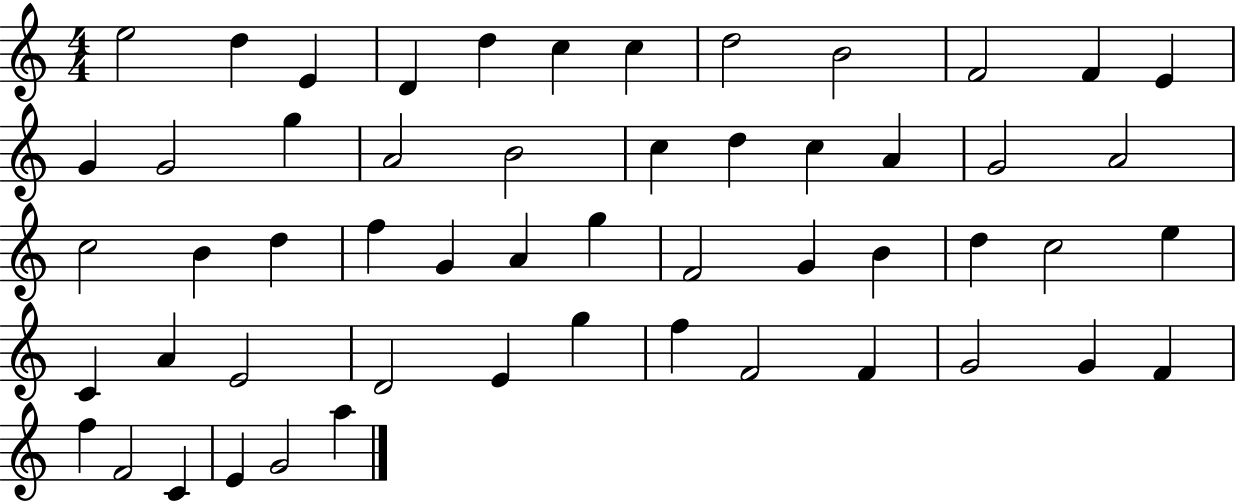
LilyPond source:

{
  \clef treble
  \numericTimeSignature
  \time 4/4
  \key c \major
  e''2 d''4 e'4 | d'4 d''4 c''4 c''4 | d''2 b'2 | f'2 f'4 e'4 | \break g'4 g'2 g''4 | a'2 b'2 | c''4 d''4 c''4 a'4 | g'2 a'2 | \break c''2 b'4 d''4 | f''4 g'4 a'4 g''4 | f'2 g'4 b'4 | d''4 c''2 e''4 | \break c'4 a'4 e'2 | d'2 e'4 g''4 | f''4 f'2 f'4 | g'2 g'4 f'4 | \break f''4 f'2 c'4 | e'4 g'2 a''4 | \bar "|."
}